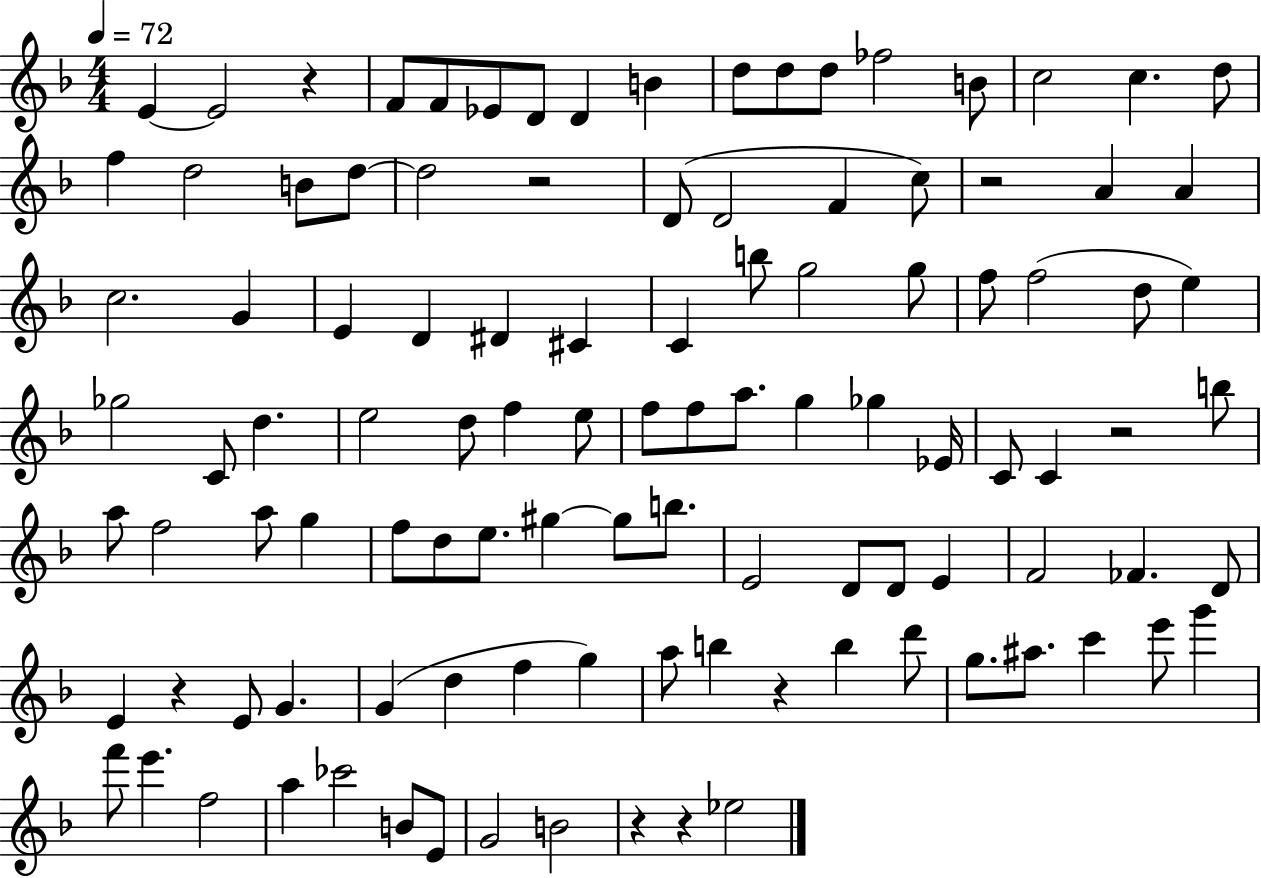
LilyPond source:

{
  \clef treble
  \numericTimeSignature
  \time 4/4
  \key f \major
  \tempo 4 = 72
  e'4~ e'2 r4 | f'8 f'8 ees'8 d'8 d'4 b'4 | d''8 d''8 d''8 fes''2 b'8 | c''2 c''4. d''8 | \break f''4 d''2 b'8 d''8~ | d''2 r2 | d'8( d'2 f'4 c''8) | r2 a'4 a'4 | \break c''2. g'4 | e'4 d'4 dis'4 cis'4 | c'4 b''8 g''2 g''8 | f''8 f''2( d''8 e''4) | \break ges''2 c'8 d''4. | e''2 d''8 f''4 e''8 | f''8 f''8 a''8. g''4 ges''4 ees'16 | c'8 c'4 r2 b''8 | \break a''8 f''2 a''8 g''4 | f''8 d''8 e''8. gis''4~ gis''8 b''8. | e'2 d'8 d'8 e'4 | f'2 fes'4. d'8 | \break e'4 r4 e'8 g'4. | g'4( d''4 f''4 g''4) | a''8 b''4 r4 b''4 d'''8 | g''8. ais''8. c'''4 e'''8 g'''4 | \break f'''8 e'''4. f''2 | a''4 ces'''2 b'8 e'8 | g'2 b'2 | r4 r4 ees''2 | \break \bar "|."
}